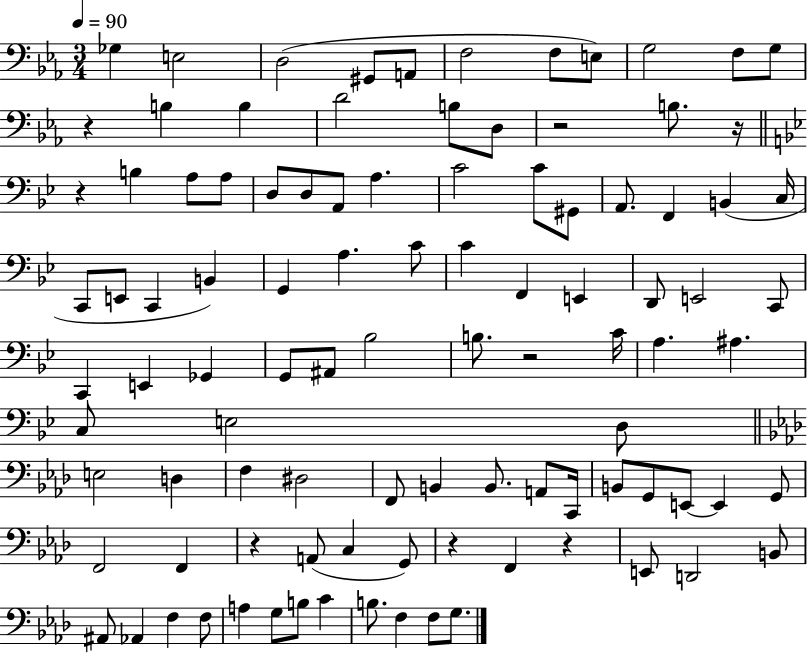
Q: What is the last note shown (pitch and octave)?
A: G3